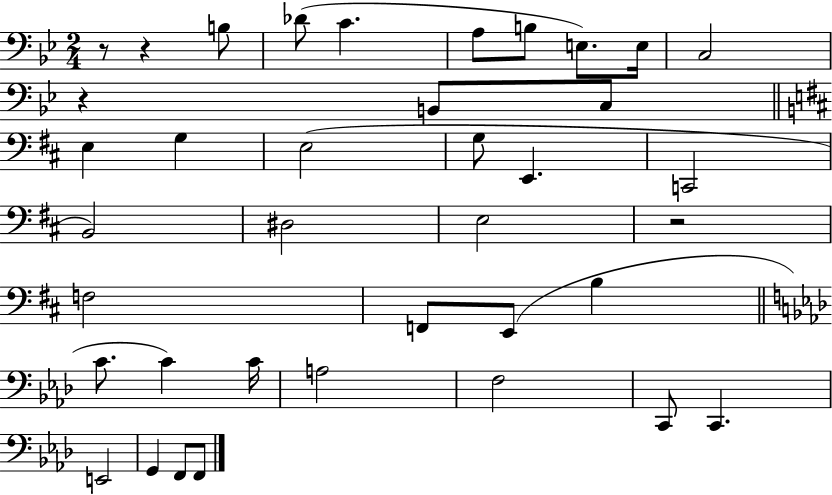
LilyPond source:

{
  \clef bass
  \numericTimeSignature
  \time 2/4
  \key bes \major
  r8 r4 b8 | des'8( c'4. | a8 b8 e8.) e16 | c2 | \break r4 b,8 c8 | \bar "||" \break \key d \major e4 g4 | e2( | g8 e,4. | c,2 | \break b,2) | dis2 | e2 | r2 | \break f2 | f,8 e,8( b4 | \bar "||" \break \key f \minor c'8. c'4) c'16 | a2 | f2 | c,8 c,4. | \break e,2 | g,4 f,8 f,8 | \bar "|."
}